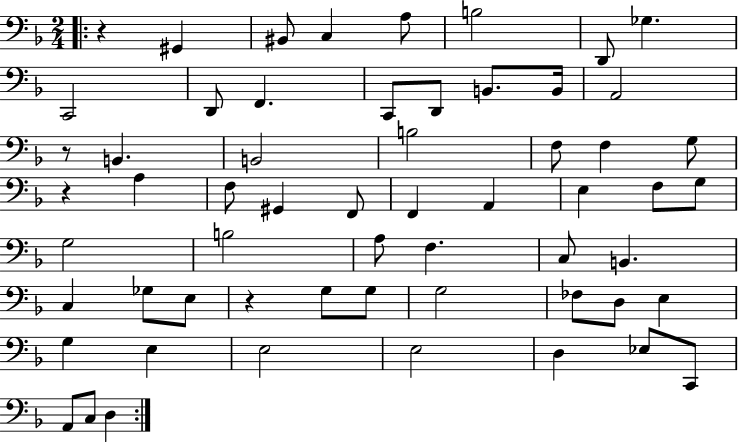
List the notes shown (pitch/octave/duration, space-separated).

R/q G#2/q B#2/e C3/q A3/e B3/h D2/e Gb3/q. C2/h D2/e F2/q. C2/e D2/e B2/e. B2/s A2/h R/e B2/q. B2/h B3/h F3/e F3/q G3/e R/q A3/q F3/e G#2/q F2/e F2/q A2/q E3/q F3/e G3/e G3/h B3/h A3/e F3/q. C3/e B2/q. C3/q Gb3/e E3/e R/q G3/e G3/e G3/h Fb3/e D3/e E3/q G3/q E3/q E3/h E3/h D3/q Eb3/e C2/e A2/e C3/e D3/q